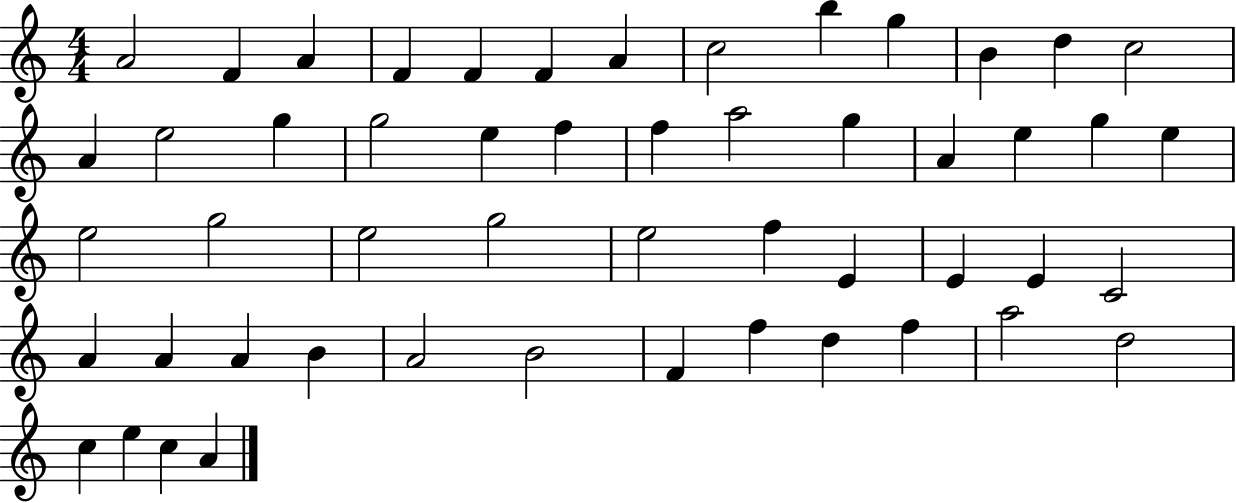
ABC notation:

X:1
T:
M:4/4
L:1/8
K:C
A4 F2 A2 | F2 F2 F2 A2 | c4 b2 g2 | B2 d2 c4 |
A2 e4 g2 | g4 e2 f2 | f2 a4 g2 | A2 e2 g2 e2 |
e4 g4 | e4 g4 | e4 f2 E2 | E2 E2 C4 |
A2 A2 A2 B2 | A4 B4 | F2 f2 d2 f2 | a4 d4 |
c2 e2 c2 A2 |]